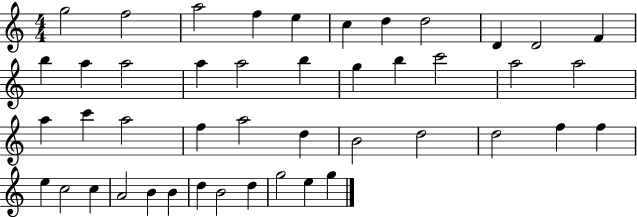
G5/h F5/h A5/h F5/q E5/q C5/q D5/q D5/h D4/q D4/h F4/q B5/q A5/q A5/h A5/q A5/h B5/q G5/q B5/q C6/h A5/h A5/h A5/q C6/q A5/h F5/q A5/h D5/q B4/h D5/h D5/h F5/q F5/q E5/q C5/h C5/q A4/h B4/q B4/q D5/q B4/h D5/q G5/h E5/q G5/q